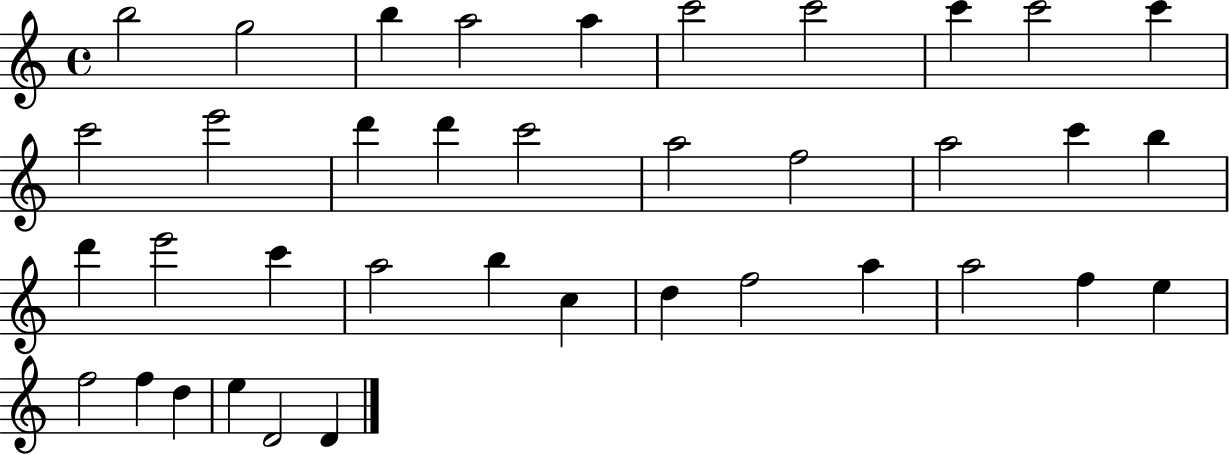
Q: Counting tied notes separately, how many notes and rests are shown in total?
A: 38